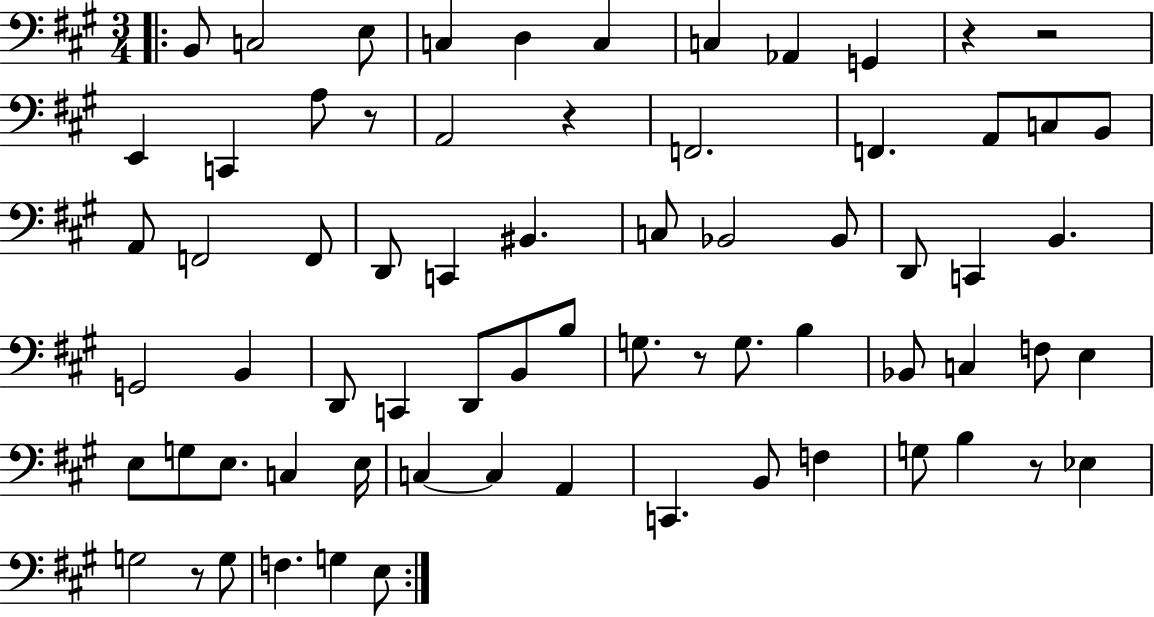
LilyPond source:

{
  \clef bass
  \numericTimeSignature
  \time 3/4
  \key a \major
  \repeat volta 2 { \bar ".|:" b,8 c2 e8 | c4 d4 c4 | c4 aes,4 g,4 | r4 r2 | \break e,4 c,4 a8 r8 | a,2 r4 | f,2. | f,4. a,8 c8 b,8 | \break a,8 f,2 f,8 | d,8 c,4 bis,4. | c8 bes,2 bes,8 | d,8 c,4 b,4. | \break g,2 b,4 | d,8 c,4 d,8 b,8 b8 | g8. r8 g8. b4 | bes,8 c4 f8 e4 | \break e8 g8 e8. c4 e16 | c4~ c4 a,4 | c,4. b,8 f4 | g8 b4 r8 ees4 | \break g2 r8 g8 | f4. g4 e8 | }
}